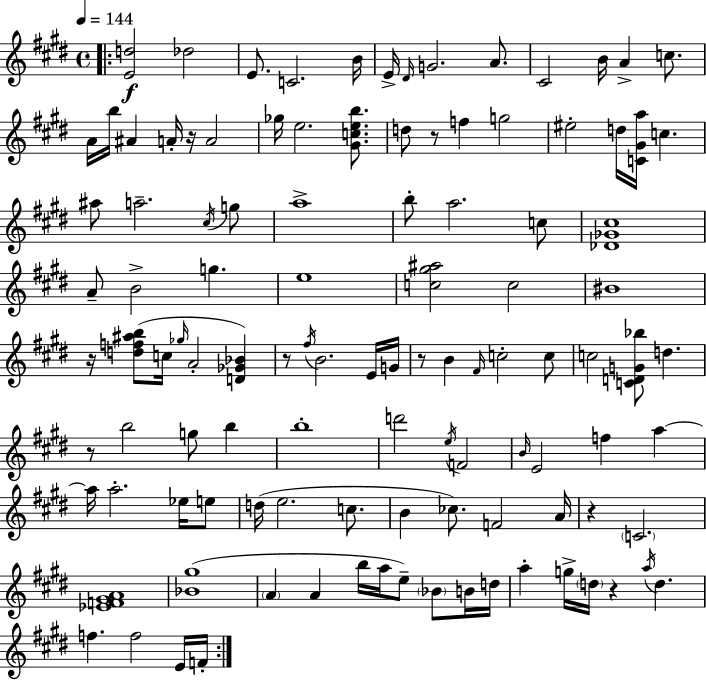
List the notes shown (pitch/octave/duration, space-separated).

[E4,D5]/h Db5/h E4/e. C4/h. B4/s E4/s {D#4/s} G4/h. A4/e. C#4/h B4/s A4/q C5/e. A4/s B5/s A#4/q A4/s R/s A4/h Gb5/s E5/h. [G#4,C5,E5,B5]/e. D5/e R/e F5/q G5/h E#5/h D5/s [C4,G#4,A5]/s C5/q. A#5/e A5/h. {C#5/s} G5/e A5/w B5/e A5/h. C5/e [Db4,Gb4,C#5]/w A4/e B4/h G5/q. E5/w [C5,G#5,A#5]/h C5/h B#4/w R/s [D5,F5,A#5,B5]/e C5/s {Gb5/s} A4/h [D4,Gb4,Bb4]/q R/e {F#5/s} B4/h. E4/s G4/s R/e B4/q {F#4/s} C5/h C5/e C5/h [C4,D4,G4,Bb5]/e D5/q. R/e B5/h G5/e B5/q B5/w D6/h {E5/s} F4/h {B4/s} E4/h F5/q A5/q A5/s A5/h. Eb5/s E5/e D5/s E5/h. C5/e. B4/q Cb5/e. F4/h A4/s R/q C4/h. [Eb4,F4,G#4,A4]/w [Bb4,G#5]/w A4/q A4/q B5/s A5/s E5/e Bb4/e B4/s D5/s A5/q G5/s D5/s R/q {A5/s} D5/q. F5/q. F5/h E4/s F4/s